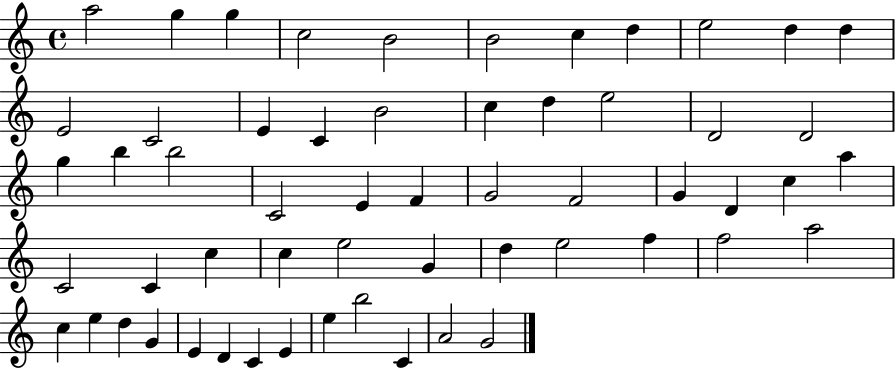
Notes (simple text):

A5/h G5/q G5/q C5/h B4/h B4/h C5/q D5/q E5/h D5/q D5/q E4/h C4/h E4/q C4/q B4/h C5/q D5/q E5/h D4/h D4/h G5/q B5/q B5/h C4/h E4/q F4/q G4/h F4/h G4/q D4/q C5/q A5/q C4/h C4/q C5/q C5/q E5/h G4/q D5/q E5/h F5/q F5/h A5/h C5/q E5/q D5/q G4/q E4/q D4/q C4/q E4/q E5/q B5/h C4/q A4/h G4/h